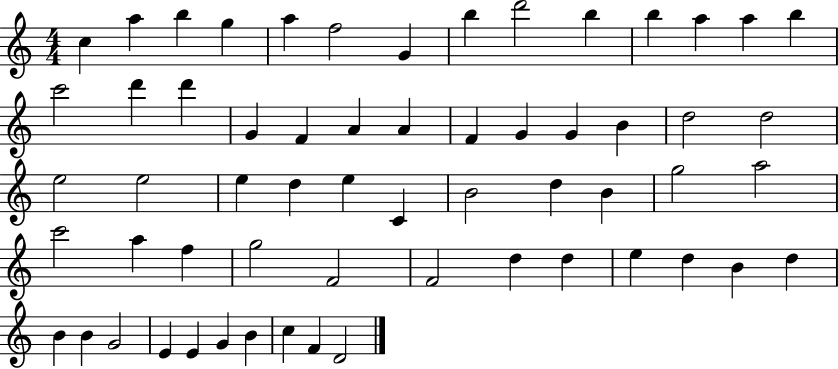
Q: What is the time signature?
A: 4/4